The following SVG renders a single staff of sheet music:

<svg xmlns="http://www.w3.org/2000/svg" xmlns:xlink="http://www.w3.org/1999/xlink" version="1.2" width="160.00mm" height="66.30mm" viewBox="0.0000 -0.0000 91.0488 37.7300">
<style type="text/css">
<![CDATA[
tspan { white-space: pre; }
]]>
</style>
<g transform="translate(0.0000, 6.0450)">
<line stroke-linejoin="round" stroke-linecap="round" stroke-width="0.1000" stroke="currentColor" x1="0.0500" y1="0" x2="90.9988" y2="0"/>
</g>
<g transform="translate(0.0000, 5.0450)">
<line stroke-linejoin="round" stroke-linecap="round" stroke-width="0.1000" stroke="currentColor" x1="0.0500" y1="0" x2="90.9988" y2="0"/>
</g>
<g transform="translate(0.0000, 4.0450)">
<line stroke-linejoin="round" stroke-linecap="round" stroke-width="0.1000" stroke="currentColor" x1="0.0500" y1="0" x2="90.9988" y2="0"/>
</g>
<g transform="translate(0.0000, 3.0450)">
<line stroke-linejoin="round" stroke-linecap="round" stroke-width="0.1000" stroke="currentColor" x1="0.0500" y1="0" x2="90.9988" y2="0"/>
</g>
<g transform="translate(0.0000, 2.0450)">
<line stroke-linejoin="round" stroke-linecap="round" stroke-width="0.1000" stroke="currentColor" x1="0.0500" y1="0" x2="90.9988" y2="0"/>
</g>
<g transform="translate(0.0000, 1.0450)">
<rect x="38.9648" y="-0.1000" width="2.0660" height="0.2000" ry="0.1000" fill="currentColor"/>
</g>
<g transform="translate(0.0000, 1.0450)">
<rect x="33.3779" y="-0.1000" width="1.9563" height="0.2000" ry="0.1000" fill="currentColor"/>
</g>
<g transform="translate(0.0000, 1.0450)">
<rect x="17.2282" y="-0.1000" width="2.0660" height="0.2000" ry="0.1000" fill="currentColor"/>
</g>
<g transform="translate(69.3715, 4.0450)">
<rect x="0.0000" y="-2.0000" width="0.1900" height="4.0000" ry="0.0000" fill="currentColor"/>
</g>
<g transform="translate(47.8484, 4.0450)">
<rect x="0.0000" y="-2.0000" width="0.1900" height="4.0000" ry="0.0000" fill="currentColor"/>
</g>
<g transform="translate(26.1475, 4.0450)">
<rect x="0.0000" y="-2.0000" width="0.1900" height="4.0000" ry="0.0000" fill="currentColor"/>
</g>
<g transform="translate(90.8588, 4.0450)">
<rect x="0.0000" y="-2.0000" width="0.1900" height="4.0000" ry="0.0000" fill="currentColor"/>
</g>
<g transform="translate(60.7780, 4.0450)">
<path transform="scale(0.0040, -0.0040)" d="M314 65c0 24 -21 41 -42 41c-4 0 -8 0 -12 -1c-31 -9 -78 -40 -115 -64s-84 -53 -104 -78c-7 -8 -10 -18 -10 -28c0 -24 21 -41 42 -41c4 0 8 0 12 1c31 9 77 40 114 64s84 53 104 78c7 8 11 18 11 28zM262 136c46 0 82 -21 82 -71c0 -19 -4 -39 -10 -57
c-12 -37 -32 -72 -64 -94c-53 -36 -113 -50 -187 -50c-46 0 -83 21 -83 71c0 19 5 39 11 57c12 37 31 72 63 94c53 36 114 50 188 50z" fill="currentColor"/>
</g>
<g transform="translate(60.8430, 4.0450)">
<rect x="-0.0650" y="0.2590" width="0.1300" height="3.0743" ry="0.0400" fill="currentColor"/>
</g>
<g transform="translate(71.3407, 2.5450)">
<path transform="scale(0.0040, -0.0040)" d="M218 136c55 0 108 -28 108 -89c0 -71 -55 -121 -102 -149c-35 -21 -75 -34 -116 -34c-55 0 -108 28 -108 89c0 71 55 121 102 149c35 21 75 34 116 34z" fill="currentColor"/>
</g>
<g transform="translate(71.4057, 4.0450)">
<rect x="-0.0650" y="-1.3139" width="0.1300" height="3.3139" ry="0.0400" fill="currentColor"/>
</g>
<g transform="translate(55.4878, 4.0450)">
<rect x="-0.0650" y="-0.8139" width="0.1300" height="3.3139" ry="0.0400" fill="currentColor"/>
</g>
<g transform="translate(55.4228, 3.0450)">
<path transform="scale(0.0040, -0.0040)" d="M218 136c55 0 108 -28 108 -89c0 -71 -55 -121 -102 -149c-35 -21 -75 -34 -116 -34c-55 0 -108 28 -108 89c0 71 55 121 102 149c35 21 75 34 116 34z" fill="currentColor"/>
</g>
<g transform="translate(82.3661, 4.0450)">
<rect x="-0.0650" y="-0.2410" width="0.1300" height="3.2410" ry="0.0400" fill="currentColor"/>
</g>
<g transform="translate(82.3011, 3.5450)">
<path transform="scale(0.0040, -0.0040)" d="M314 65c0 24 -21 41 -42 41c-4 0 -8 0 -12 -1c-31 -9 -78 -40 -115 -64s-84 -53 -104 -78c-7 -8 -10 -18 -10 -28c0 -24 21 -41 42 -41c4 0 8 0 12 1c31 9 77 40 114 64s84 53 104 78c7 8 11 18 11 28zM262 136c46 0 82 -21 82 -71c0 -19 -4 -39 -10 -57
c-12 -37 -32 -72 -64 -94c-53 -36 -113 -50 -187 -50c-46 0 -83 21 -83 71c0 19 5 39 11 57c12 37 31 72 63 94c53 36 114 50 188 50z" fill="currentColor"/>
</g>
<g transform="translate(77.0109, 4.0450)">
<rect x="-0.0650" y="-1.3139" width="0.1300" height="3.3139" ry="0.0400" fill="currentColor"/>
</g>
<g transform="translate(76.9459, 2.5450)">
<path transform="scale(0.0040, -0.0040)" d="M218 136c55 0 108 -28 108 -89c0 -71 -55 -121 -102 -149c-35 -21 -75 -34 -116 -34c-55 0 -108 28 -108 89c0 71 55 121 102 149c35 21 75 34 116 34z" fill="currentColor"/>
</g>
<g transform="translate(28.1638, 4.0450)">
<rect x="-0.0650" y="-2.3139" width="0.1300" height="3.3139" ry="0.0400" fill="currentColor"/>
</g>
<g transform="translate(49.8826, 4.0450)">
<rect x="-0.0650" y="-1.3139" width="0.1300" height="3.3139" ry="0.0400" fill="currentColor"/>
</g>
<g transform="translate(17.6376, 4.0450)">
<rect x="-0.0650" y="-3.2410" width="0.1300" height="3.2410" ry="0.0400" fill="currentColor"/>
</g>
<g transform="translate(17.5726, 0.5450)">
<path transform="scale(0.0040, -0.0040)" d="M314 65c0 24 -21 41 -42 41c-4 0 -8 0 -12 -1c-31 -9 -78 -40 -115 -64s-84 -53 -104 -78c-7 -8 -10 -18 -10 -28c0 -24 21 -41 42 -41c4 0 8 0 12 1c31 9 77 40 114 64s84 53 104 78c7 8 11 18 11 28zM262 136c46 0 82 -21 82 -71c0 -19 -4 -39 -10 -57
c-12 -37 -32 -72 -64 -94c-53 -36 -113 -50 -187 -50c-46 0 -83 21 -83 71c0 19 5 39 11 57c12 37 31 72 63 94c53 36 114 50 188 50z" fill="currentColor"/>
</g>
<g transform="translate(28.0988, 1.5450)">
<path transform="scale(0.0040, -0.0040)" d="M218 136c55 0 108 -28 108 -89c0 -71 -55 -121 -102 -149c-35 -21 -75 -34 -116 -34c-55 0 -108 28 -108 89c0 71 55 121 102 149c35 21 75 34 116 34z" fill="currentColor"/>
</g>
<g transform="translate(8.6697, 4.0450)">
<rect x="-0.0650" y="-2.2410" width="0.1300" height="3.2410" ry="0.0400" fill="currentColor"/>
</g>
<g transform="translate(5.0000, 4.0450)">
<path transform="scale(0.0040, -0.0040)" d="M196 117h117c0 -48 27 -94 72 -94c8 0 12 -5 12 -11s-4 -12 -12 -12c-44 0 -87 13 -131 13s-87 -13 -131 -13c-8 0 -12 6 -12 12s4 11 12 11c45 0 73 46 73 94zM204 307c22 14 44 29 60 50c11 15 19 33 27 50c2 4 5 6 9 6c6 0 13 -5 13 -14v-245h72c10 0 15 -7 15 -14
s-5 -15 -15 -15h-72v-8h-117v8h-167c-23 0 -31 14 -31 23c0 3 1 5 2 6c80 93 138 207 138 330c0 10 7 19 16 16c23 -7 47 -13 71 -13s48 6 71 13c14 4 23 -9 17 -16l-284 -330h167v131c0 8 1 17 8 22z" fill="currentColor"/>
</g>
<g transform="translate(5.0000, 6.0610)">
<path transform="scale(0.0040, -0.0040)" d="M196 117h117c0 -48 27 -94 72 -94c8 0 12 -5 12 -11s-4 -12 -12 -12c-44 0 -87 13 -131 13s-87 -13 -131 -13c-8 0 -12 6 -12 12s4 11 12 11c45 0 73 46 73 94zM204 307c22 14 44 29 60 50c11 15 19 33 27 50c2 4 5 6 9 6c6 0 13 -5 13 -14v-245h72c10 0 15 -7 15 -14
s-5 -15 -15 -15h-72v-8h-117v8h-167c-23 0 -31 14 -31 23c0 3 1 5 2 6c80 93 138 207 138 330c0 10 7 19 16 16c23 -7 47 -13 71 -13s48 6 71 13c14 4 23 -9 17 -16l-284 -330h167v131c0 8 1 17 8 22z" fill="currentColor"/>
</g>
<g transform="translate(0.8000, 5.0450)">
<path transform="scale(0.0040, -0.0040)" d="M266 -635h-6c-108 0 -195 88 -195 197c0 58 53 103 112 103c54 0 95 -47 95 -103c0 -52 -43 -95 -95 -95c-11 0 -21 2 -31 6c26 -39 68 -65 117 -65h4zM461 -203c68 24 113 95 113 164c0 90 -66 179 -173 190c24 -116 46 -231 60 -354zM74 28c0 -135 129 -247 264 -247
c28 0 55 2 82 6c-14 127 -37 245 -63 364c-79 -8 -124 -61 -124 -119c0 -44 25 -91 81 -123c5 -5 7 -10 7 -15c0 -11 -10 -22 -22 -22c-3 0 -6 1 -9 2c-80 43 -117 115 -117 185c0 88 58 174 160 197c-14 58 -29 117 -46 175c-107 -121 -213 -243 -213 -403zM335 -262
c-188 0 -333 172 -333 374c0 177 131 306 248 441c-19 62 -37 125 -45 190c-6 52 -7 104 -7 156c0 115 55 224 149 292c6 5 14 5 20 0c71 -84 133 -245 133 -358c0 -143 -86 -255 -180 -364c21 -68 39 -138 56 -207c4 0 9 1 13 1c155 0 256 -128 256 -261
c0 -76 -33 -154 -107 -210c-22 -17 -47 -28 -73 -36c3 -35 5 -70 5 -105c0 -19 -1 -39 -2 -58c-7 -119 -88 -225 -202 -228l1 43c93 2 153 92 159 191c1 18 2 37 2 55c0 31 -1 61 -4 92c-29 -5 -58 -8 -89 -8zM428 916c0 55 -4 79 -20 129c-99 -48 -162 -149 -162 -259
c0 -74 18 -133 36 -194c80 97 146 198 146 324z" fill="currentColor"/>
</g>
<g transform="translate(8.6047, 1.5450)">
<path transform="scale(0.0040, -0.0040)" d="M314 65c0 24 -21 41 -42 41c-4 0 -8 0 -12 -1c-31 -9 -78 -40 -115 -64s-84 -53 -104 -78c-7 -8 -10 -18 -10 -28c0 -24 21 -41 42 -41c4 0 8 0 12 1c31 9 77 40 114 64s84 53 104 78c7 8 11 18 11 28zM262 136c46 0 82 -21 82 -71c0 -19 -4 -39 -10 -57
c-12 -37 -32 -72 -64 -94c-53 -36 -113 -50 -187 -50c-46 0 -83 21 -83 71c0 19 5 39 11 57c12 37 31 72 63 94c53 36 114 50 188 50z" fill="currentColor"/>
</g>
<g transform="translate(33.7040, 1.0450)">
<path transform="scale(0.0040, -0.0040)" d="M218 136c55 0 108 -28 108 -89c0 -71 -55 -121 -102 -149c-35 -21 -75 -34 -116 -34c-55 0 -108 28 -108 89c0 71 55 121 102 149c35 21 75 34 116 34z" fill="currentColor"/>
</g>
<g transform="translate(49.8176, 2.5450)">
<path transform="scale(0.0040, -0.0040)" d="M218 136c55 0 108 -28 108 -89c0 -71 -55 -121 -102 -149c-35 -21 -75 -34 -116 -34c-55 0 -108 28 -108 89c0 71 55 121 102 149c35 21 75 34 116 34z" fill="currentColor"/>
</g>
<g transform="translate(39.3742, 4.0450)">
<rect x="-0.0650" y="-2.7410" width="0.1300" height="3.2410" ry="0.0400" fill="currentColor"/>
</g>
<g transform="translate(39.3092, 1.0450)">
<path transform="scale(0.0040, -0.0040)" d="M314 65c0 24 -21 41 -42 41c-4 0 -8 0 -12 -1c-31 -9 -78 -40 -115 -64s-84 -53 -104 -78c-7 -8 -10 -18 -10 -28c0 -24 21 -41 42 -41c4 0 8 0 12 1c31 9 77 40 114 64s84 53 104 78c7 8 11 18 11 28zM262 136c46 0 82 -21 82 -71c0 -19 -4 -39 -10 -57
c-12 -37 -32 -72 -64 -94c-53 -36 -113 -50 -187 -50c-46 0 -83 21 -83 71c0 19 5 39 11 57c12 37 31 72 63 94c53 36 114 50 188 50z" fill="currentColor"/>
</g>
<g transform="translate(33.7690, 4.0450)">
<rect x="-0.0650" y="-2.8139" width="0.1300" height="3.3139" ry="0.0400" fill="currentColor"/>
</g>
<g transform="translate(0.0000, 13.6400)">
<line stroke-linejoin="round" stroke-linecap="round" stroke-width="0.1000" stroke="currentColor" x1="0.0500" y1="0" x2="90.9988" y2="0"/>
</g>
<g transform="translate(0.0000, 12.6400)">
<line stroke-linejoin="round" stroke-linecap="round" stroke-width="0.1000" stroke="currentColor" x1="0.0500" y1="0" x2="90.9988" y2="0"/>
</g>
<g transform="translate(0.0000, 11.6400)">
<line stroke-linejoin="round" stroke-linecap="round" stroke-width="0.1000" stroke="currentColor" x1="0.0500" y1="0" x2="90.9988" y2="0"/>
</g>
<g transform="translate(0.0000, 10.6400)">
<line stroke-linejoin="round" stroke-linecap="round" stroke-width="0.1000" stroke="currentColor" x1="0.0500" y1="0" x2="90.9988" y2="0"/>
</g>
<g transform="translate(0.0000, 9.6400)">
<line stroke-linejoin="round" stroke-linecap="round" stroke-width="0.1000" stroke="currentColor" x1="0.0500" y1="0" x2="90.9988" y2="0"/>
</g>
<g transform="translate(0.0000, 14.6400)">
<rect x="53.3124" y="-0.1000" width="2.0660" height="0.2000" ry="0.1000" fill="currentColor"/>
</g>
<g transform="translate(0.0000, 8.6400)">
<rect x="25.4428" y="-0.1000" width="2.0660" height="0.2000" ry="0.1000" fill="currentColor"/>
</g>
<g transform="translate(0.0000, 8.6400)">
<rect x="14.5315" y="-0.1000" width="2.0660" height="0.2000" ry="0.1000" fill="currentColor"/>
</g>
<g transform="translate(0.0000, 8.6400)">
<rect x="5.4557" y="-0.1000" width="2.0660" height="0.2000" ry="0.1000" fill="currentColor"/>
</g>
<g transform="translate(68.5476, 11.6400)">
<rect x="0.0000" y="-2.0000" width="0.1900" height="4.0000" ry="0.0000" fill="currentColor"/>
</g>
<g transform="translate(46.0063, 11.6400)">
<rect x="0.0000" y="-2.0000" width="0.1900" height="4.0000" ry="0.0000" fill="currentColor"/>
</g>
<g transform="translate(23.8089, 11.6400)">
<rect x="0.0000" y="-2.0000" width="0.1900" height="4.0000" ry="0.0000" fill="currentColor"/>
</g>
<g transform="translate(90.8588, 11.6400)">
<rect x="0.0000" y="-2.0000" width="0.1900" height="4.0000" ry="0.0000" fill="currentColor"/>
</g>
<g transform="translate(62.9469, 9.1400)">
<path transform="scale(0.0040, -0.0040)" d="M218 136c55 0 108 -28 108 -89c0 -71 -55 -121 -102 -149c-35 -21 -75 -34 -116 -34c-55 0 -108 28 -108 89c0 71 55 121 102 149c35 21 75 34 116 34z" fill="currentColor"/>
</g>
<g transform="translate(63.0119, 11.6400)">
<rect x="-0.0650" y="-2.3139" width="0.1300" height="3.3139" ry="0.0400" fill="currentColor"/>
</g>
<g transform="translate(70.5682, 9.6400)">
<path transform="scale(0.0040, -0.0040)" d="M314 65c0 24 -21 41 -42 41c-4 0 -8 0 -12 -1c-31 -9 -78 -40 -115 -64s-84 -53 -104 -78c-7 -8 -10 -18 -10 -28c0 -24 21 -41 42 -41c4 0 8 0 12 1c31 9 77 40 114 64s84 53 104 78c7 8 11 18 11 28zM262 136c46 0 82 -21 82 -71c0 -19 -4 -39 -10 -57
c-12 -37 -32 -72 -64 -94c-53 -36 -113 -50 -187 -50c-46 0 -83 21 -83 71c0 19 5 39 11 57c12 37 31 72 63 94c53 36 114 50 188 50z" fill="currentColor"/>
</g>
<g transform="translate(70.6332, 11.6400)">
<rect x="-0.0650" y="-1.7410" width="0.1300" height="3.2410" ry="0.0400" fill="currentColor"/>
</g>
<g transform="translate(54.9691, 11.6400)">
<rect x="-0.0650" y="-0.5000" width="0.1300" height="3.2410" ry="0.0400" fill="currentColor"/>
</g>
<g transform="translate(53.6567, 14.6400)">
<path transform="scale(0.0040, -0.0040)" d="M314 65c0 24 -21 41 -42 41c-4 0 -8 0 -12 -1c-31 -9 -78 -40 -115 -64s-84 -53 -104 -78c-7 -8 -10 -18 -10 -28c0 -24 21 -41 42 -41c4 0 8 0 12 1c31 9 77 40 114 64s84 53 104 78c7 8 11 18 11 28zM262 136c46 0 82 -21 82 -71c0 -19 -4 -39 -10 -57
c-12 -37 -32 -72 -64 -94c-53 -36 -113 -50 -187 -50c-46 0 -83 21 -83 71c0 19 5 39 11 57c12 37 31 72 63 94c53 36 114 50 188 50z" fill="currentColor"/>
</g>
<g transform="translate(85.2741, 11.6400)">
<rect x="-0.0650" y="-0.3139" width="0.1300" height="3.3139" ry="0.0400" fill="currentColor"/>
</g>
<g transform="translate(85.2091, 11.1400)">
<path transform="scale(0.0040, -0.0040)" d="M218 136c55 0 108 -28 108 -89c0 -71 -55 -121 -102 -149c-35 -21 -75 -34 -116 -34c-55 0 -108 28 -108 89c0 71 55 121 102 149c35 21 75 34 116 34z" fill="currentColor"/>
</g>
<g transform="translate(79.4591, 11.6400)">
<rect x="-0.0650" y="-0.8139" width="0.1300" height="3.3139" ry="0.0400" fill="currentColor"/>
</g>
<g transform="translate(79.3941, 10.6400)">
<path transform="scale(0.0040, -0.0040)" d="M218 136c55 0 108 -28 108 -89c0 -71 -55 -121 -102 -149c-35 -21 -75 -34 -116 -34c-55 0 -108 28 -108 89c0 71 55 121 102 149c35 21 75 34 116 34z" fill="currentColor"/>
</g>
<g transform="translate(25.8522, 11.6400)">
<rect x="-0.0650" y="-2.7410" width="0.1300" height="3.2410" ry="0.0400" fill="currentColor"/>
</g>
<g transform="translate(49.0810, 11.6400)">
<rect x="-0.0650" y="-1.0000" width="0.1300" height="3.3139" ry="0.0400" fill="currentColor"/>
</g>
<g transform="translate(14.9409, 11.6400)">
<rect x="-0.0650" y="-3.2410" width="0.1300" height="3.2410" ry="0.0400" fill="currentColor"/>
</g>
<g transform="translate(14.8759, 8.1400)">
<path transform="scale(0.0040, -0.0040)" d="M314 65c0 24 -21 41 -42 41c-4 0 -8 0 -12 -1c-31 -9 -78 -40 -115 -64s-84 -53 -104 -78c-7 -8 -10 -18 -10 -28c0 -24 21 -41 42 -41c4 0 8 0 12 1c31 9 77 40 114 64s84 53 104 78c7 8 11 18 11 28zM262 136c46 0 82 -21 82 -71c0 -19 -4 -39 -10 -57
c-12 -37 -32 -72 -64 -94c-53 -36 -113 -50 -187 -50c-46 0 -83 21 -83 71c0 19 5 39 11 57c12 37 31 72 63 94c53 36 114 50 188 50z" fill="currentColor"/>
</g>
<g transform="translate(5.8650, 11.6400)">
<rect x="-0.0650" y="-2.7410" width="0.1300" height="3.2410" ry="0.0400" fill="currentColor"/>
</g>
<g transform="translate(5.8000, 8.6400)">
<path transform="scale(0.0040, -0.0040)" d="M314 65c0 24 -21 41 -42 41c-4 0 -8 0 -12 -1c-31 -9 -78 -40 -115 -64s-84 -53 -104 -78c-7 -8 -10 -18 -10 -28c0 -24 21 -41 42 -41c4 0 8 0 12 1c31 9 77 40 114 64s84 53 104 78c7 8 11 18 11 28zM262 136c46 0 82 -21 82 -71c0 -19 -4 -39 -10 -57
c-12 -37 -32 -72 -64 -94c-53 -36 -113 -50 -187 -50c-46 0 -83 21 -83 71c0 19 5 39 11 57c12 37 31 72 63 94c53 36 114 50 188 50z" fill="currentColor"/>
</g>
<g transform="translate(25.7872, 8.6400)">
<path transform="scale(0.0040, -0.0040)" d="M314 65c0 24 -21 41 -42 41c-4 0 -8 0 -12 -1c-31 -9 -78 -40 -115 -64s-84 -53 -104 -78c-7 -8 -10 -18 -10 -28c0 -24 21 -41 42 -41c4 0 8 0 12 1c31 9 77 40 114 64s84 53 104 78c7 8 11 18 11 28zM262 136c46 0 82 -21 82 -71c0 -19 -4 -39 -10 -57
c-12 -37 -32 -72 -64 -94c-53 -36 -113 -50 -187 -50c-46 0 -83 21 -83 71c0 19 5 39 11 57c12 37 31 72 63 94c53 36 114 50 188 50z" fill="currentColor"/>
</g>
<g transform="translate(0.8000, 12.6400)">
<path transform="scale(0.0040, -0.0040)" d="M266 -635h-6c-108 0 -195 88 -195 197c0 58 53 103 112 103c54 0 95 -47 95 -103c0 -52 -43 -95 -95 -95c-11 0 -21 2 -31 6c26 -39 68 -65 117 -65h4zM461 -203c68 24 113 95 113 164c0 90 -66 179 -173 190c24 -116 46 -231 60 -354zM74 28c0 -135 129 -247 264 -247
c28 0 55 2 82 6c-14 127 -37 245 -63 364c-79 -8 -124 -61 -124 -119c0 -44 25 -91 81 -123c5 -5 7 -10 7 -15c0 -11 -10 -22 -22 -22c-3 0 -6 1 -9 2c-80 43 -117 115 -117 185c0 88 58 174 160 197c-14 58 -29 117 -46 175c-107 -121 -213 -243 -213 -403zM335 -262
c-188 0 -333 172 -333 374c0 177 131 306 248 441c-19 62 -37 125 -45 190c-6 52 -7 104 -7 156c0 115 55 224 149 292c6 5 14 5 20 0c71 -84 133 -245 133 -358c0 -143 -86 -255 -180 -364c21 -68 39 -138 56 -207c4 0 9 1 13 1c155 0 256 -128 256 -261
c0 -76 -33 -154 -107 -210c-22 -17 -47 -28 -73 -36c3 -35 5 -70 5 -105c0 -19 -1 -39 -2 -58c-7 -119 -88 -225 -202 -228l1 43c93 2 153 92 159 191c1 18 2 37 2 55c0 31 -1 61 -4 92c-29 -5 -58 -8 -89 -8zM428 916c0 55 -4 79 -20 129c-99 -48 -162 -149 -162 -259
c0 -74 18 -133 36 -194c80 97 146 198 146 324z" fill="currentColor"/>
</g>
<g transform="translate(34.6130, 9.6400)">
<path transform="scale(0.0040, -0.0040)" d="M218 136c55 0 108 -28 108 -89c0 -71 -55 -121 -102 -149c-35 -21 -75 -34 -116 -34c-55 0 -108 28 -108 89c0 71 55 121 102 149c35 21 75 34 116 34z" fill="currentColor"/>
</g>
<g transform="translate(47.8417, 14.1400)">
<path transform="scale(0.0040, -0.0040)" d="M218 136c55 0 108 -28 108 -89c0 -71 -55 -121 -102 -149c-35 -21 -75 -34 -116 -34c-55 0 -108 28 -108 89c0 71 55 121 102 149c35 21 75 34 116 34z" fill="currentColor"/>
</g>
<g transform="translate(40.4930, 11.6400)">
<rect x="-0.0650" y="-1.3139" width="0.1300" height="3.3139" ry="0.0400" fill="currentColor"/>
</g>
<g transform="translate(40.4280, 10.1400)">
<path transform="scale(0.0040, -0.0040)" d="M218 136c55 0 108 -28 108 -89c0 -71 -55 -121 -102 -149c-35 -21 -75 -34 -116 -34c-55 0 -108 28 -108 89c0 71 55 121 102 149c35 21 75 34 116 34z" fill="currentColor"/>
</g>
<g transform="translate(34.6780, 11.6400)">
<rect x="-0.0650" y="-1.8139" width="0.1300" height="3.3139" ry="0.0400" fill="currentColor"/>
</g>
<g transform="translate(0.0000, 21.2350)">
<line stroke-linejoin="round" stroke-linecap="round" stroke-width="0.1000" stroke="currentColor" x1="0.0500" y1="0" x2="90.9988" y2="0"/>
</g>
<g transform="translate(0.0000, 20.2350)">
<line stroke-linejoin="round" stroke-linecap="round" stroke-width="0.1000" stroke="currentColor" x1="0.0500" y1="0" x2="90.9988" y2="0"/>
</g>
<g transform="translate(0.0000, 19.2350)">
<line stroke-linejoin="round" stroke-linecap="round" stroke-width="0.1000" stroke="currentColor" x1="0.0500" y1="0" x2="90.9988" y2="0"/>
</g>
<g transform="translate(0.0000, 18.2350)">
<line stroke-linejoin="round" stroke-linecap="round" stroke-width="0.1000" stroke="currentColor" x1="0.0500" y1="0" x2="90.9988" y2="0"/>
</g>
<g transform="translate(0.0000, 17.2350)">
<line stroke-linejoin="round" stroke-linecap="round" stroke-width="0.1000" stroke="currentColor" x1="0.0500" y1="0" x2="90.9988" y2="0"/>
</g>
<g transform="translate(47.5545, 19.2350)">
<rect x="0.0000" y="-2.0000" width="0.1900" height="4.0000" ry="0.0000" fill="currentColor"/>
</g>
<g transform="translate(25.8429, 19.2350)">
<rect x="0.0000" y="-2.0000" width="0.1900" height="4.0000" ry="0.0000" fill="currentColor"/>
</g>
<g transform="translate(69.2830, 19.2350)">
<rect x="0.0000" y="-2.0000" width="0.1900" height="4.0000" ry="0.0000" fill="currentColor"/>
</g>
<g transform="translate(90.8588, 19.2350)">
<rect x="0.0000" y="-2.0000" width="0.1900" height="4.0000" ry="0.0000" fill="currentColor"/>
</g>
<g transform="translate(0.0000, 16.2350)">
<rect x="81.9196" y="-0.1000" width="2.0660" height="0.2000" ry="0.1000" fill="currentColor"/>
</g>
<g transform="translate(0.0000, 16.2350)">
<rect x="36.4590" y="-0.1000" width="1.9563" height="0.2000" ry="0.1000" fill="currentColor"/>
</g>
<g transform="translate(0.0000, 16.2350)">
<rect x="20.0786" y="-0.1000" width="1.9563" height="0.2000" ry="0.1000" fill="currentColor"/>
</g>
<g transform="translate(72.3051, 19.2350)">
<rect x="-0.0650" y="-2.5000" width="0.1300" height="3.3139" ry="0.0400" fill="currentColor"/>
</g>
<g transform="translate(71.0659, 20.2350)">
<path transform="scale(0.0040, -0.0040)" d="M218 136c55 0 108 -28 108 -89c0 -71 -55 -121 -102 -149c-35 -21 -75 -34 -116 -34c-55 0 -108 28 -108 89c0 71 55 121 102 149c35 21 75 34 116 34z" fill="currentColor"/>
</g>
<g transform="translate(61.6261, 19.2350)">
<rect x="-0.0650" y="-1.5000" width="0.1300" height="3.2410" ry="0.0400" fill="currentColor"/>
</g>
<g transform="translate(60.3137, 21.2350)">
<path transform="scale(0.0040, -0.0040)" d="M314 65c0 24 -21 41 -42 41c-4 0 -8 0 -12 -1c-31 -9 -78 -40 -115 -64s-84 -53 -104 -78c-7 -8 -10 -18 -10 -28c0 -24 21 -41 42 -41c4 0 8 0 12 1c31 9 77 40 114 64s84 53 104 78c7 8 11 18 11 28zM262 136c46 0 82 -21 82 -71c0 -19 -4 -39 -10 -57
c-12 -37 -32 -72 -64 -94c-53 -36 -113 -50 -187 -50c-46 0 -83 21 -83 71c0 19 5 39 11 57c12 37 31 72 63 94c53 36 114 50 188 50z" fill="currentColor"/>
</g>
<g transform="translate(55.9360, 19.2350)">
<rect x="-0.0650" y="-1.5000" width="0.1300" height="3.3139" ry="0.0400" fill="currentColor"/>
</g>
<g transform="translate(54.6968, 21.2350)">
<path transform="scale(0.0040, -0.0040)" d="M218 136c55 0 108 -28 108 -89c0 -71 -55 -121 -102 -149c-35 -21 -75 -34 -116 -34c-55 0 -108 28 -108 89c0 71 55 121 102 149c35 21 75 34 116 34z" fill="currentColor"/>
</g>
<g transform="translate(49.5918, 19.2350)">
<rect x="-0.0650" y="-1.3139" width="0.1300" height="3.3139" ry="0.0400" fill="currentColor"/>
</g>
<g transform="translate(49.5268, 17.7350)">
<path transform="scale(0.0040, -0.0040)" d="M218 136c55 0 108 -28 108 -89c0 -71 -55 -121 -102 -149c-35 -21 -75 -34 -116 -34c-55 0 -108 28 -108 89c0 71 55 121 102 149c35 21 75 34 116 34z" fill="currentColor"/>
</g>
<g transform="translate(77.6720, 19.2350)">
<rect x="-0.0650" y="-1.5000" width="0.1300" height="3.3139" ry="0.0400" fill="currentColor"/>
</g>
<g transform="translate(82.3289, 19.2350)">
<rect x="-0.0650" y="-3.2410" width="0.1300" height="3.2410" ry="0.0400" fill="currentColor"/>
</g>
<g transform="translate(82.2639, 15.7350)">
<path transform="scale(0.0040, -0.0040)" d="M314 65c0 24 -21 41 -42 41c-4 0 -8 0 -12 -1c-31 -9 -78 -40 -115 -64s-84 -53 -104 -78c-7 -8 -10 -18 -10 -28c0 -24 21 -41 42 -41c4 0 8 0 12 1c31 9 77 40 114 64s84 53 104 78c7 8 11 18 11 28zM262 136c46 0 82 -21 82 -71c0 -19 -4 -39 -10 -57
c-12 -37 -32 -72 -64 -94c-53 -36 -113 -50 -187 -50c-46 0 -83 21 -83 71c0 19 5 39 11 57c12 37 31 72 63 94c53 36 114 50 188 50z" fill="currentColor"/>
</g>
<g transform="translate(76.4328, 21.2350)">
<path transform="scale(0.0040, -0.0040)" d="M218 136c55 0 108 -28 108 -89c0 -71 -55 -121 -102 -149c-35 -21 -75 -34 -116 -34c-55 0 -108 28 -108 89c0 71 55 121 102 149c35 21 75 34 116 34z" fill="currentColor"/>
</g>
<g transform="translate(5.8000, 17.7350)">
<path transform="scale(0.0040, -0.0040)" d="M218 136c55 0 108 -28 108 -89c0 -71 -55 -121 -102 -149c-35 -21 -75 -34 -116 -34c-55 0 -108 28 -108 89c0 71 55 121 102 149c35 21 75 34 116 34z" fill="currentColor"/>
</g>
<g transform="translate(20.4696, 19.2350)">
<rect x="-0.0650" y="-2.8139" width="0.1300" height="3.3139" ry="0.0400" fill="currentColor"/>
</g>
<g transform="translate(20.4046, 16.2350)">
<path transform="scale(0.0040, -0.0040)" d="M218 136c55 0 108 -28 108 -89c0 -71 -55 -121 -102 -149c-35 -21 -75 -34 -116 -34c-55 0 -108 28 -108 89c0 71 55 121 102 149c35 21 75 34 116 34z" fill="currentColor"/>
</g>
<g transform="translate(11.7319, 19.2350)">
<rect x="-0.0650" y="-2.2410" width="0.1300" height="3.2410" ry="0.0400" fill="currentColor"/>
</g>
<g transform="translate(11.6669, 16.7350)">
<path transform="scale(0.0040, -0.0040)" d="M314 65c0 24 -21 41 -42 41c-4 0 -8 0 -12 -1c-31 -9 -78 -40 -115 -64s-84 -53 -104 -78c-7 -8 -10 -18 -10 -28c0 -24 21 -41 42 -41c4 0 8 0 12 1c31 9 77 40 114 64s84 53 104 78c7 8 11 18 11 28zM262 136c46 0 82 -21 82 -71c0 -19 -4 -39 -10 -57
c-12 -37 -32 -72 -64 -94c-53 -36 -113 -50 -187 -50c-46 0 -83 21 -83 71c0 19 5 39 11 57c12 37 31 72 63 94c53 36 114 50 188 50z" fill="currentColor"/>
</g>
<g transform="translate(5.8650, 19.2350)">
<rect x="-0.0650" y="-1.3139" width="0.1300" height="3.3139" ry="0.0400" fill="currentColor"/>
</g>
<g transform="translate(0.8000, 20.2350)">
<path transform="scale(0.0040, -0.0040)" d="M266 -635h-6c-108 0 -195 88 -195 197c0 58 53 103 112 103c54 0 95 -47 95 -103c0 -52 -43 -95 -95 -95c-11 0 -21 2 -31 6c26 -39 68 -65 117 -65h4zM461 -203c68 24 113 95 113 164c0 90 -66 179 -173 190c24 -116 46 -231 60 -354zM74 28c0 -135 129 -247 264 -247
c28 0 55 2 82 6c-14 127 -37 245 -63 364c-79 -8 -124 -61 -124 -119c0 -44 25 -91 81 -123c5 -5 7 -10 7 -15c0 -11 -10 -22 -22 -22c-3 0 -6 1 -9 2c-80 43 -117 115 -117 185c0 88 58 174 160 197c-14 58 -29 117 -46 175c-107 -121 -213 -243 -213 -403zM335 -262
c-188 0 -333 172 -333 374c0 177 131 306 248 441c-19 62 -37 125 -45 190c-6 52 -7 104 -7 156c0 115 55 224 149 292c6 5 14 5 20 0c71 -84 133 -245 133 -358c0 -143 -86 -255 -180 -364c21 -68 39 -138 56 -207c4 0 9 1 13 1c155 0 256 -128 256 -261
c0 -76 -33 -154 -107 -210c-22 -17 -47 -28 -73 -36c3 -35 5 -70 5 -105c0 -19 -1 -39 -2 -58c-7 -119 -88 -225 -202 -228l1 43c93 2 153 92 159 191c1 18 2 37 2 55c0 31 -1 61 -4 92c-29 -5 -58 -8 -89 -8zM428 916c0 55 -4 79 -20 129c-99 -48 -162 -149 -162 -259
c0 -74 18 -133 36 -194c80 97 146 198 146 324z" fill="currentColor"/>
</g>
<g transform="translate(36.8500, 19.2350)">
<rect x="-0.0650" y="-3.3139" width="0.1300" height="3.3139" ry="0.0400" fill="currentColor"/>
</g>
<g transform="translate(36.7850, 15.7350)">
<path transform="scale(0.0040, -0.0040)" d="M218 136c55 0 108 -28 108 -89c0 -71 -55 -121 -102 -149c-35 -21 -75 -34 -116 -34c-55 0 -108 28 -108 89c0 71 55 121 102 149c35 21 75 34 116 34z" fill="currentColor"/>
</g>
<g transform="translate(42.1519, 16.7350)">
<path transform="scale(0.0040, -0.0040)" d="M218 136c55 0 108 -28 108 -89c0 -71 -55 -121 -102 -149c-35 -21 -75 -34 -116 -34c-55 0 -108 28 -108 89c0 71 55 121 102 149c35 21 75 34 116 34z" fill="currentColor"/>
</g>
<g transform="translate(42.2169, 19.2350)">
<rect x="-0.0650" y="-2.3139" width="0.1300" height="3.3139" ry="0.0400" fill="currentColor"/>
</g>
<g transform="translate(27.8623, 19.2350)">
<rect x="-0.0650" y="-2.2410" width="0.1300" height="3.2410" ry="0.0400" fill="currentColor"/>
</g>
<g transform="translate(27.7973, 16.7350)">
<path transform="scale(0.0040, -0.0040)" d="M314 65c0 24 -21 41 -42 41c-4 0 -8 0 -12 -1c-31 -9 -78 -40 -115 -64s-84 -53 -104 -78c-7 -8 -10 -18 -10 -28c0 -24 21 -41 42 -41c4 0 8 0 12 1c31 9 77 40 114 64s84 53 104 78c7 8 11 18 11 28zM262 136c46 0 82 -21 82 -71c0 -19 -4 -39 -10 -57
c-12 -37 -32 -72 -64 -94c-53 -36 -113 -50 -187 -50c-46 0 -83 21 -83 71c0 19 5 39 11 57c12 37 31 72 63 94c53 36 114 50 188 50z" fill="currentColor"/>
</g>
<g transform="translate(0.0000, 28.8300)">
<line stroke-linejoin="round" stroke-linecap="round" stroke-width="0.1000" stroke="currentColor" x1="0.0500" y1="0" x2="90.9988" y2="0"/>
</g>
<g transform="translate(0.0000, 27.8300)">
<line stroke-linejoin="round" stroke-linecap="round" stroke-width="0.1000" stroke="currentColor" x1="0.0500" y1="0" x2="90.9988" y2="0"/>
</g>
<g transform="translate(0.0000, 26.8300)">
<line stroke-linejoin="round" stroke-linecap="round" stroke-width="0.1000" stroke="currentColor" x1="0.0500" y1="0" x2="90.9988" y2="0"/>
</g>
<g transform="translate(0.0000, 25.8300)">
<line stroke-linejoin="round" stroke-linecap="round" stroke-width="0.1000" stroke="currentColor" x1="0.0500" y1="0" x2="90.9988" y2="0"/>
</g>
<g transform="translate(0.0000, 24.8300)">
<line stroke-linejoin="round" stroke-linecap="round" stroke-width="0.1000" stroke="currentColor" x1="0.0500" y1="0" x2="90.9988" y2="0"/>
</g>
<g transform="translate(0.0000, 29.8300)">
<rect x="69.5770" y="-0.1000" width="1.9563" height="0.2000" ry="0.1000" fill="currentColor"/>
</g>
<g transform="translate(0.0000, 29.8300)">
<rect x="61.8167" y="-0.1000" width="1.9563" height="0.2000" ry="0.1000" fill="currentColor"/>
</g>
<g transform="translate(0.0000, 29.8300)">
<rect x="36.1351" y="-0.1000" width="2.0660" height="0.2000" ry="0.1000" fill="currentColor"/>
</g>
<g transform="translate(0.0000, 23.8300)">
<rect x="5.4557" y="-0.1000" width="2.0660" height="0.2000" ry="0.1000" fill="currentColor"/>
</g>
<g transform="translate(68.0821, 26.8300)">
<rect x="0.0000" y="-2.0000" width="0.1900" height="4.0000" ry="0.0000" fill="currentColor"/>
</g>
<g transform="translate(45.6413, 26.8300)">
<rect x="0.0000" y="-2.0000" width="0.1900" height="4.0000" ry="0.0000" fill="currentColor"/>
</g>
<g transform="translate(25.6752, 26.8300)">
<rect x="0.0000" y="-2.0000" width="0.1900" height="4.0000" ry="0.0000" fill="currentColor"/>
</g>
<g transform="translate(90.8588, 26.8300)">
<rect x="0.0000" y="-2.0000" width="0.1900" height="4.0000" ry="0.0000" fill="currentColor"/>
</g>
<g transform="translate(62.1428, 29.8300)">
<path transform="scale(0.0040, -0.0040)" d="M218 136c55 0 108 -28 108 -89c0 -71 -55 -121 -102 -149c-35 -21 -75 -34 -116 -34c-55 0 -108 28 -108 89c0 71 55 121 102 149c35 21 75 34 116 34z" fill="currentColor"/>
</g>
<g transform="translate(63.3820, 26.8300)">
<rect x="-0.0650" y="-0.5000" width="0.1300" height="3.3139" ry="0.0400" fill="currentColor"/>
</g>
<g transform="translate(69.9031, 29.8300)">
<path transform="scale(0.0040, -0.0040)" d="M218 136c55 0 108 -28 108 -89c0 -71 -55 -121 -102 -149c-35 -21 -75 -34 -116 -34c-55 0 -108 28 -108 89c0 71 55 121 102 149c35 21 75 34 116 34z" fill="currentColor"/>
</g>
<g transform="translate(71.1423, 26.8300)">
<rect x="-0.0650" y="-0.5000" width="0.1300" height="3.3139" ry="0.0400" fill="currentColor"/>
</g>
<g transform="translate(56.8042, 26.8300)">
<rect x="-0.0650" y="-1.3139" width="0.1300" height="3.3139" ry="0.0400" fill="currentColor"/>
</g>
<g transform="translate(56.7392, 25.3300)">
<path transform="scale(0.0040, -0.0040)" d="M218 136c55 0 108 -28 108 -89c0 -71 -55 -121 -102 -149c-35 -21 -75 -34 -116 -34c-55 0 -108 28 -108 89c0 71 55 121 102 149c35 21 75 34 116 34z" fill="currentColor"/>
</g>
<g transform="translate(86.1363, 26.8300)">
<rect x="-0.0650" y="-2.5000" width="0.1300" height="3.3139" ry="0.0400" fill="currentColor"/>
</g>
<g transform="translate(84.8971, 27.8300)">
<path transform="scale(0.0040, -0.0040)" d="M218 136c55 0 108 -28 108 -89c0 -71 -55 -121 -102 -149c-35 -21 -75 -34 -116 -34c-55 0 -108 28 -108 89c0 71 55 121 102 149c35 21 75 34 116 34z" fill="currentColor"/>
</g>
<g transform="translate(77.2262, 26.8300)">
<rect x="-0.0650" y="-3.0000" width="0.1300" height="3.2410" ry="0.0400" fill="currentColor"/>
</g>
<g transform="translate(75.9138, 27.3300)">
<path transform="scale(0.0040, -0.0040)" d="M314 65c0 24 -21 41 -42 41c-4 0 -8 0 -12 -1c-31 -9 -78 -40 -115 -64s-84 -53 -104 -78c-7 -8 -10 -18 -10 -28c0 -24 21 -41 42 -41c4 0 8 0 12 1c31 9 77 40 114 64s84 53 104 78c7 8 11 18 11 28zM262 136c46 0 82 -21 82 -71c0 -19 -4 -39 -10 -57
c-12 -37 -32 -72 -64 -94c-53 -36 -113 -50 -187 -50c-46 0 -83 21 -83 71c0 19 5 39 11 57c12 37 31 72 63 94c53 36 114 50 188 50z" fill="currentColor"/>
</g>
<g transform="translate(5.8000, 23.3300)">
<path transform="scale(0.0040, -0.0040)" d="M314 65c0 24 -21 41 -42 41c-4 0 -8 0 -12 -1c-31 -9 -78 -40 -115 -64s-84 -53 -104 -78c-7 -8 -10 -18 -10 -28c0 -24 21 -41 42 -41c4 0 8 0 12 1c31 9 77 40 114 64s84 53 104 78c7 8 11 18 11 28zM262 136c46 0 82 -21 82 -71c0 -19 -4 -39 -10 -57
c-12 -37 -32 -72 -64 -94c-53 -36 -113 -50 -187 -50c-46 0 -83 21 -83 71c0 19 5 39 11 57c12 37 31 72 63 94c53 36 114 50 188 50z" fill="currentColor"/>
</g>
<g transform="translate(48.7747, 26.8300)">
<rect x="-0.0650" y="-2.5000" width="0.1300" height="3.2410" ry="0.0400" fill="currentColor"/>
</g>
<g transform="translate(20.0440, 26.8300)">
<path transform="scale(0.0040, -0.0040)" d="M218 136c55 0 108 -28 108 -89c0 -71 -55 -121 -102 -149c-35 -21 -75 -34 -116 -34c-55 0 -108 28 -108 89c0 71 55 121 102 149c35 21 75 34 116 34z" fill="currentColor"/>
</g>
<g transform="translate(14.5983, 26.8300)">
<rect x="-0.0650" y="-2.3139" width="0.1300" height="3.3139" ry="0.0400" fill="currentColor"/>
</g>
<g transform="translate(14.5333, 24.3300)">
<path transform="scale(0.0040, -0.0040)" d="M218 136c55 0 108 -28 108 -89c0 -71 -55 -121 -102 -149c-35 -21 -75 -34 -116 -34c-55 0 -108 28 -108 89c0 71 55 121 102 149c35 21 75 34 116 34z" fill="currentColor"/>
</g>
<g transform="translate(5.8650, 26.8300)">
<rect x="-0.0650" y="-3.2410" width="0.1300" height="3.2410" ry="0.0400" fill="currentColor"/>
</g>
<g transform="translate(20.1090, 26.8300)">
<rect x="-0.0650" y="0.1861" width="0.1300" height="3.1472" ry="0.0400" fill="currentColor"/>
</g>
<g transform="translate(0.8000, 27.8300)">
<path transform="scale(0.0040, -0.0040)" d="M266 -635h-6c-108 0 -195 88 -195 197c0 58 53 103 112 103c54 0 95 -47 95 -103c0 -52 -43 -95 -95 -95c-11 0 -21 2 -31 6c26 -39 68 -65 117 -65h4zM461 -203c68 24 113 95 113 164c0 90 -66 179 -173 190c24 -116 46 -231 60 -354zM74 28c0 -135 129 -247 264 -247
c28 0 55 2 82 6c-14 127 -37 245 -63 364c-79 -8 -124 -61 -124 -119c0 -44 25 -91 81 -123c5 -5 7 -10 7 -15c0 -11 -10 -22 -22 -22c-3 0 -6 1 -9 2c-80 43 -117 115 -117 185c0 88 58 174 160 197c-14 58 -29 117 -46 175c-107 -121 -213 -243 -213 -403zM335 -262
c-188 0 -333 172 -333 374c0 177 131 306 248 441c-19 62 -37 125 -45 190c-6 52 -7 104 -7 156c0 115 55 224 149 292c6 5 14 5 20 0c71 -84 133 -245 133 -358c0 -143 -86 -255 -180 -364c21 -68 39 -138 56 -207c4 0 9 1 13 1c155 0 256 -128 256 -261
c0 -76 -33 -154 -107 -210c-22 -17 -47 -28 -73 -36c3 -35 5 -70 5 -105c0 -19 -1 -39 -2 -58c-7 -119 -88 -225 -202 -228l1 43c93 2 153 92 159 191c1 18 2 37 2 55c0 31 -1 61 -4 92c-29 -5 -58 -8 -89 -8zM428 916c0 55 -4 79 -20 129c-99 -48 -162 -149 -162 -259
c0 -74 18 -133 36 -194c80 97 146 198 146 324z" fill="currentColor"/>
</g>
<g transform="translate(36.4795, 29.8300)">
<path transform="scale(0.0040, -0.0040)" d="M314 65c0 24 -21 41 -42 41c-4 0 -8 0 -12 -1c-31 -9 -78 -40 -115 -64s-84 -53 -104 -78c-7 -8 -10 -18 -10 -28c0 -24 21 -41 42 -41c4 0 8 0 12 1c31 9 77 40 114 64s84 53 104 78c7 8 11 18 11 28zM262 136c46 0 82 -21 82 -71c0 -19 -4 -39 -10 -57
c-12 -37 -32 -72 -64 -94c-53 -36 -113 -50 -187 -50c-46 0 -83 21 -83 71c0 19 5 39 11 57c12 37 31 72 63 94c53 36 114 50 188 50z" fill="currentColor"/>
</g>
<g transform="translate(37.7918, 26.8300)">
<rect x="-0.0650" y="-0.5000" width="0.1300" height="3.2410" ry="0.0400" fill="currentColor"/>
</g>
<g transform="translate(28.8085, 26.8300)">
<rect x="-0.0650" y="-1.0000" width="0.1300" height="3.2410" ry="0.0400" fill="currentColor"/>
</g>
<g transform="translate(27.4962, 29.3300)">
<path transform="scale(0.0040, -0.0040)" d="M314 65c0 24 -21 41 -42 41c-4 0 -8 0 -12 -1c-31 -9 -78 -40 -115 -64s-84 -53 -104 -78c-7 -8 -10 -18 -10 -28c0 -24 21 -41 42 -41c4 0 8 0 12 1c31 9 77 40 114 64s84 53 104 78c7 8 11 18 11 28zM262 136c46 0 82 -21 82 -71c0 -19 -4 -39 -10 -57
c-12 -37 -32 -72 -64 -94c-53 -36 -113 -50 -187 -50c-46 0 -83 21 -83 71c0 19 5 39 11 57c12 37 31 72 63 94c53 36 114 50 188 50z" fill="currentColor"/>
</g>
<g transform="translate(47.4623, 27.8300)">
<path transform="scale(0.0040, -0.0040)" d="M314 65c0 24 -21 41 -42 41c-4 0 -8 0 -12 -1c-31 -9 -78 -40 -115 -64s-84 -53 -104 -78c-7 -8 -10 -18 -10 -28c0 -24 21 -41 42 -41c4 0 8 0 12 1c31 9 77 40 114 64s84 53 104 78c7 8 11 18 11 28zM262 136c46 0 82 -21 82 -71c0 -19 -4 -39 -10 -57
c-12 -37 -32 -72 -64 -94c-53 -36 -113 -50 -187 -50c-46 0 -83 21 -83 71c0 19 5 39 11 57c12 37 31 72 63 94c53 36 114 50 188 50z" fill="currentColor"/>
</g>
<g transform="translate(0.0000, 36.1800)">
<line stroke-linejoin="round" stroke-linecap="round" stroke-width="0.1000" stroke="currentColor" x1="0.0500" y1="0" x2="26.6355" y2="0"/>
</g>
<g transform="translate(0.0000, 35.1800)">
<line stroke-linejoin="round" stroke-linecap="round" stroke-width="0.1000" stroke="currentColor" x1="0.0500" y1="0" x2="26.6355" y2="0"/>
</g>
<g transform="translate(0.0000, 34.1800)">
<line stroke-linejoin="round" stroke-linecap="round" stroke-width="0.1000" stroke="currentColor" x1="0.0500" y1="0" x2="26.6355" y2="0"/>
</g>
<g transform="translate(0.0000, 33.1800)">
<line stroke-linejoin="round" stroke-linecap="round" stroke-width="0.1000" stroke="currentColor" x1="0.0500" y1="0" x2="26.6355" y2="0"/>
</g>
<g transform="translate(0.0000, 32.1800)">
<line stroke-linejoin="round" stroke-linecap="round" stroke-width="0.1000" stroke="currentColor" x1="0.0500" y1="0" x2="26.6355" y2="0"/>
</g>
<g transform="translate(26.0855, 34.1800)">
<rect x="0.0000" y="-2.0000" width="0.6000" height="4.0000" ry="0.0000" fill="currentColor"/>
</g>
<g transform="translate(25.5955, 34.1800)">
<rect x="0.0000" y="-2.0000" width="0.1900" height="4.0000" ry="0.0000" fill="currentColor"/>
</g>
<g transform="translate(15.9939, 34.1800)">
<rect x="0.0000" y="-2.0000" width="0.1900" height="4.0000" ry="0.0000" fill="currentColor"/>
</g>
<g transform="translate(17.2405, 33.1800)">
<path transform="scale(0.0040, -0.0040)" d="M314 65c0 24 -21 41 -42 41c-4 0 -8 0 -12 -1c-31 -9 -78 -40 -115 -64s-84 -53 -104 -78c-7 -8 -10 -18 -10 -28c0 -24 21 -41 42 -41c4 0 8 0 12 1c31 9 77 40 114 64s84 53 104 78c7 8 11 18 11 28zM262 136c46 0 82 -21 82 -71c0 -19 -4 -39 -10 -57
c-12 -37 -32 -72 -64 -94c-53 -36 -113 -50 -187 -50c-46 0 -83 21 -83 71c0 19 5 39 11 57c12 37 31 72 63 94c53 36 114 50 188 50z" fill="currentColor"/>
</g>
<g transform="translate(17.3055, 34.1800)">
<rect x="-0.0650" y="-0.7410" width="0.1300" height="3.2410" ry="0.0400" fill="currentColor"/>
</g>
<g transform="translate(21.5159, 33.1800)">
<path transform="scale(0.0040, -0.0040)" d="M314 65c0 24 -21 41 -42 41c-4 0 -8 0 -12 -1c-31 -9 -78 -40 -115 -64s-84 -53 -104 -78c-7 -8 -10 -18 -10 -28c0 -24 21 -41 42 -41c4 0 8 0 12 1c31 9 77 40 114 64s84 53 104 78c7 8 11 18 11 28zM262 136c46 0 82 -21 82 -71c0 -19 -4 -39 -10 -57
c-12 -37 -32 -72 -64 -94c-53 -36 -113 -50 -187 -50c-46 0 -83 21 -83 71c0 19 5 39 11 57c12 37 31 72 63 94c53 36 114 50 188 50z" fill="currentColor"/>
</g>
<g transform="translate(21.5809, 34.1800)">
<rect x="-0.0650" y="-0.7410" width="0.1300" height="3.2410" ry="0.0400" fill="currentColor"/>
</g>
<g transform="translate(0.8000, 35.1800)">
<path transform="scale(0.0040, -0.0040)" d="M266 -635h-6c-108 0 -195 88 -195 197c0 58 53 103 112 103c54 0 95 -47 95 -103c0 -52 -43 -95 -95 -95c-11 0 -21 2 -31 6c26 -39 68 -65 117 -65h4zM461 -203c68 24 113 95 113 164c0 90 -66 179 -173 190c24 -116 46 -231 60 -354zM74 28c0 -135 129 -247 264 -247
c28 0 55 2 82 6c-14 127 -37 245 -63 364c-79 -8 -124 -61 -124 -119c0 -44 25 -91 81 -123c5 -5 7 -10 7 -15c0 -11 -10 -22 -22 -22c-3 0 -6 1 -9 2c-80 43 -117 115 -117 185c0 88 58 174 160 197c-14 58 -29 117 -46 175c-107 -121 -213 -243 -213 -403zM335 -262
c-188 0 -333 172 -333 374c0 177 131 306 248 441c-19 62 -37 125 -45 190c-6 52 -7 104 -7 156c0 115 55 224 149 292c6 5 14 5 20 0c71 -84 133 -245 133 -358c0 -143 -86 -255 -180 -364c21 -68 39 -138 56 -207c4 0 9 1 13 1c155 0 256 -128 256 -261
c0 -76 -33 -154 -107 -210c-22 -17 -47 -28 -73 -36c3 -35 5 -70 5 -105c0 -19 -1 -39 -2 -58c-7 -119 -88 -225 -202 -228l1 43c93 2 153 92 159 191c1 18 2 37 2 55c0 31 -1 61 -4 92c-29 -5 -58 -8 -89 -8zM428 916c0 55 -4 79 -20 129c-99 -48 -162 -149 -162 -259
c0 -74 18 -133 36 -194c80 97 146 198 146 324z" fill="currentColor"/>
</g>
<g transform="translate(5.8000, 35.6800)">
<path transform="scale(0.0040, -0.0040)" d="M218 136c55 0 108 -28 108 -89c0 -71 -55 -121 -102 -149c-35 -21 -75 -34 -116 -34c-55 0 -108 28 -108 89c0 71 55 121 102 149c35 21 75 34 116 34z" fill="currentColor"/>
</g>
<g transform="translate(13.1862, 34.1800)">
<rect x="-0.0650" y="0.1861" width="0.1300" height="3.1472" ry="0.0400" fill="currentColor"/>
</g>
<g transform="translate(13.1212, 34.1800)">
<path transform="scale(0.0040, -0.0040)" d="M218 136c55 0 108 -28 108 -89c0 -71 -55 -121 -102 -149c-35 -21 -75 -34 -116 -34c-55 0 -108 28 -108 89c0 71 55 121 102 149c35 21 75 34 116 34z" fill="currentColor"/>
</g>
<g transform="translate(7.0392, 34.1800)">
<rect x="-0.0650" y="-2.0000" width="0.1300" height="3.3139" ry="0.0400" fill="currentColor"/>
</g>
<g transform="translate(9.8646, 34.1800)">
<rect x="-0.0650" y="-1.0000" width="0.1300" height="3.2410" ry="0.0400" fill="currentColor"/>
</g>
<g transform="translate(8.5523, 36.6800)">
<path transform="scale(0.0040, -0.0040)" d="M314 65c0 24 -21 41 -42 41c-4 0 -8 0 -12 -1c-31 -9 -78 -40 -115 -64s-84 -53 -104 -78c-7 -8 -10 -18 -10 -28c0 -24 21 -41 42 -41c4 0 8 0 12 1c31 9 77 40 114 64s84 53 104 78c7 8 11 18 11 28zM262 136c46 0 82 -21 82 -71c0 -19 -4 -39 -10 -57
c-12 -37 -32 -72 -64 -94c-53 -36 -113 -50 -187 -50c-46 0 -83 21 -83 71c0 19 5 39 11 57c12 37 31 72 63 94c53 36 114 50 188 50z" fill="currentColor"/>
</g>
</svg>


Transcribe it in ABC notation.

X:1
T:
M:4/4
L:1/8
K:C
g4 b4 | g2 a2 a4 | e2 d2 B4 | e2 e2 c4 |
a4 b4 | a4 f2 e2 | D2 C4 g2 | f4 d2 c2 |
e2 g4 a2 | g4 b2 g2 | e2 E2 E4 | G2 E2 b4 |
b4 g2 B2 | D4 C4 | G4 e2 C2 | C2 A4 G2 |
F2 D4 B2 | d4 d4 |]